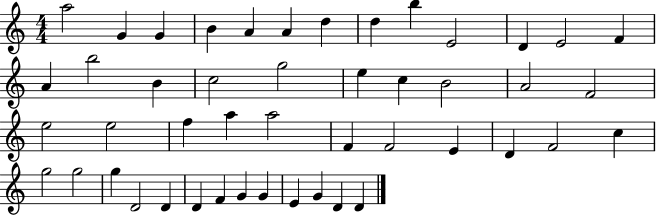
A5/h G4/q G4/q B4/q A4/q A4/q D5/q D5/q B5/q E4/h D4/q E4/h F4/q A4/q B5/h B4/q C5/h G5/h E5/q C5/q B4/h A4/h F4/h E5/h E5/h F5/q A5/q A5/h F4/q F4/h E4/q D4/q F4/h C5/q G5/h G5/h G5/q D4/h D4/q D4/q F4/q G4/q G4/q E4/q G4/q D4/q D4/q